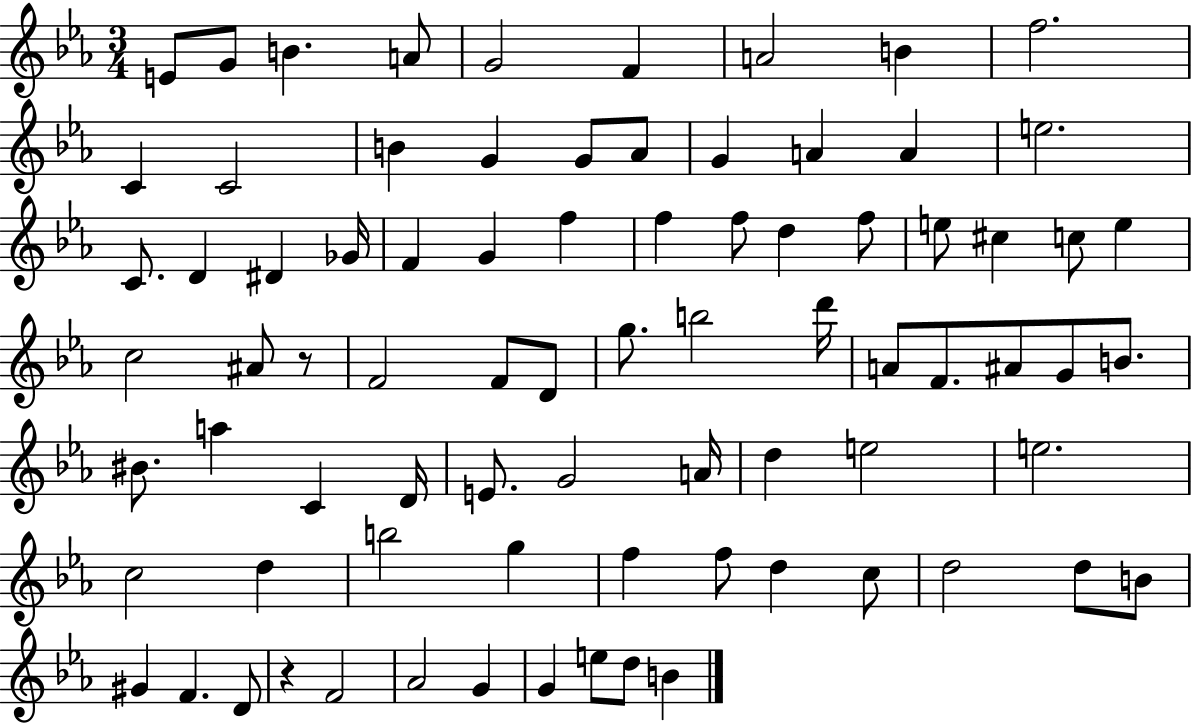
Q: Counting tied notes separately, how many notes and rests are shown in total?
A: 80